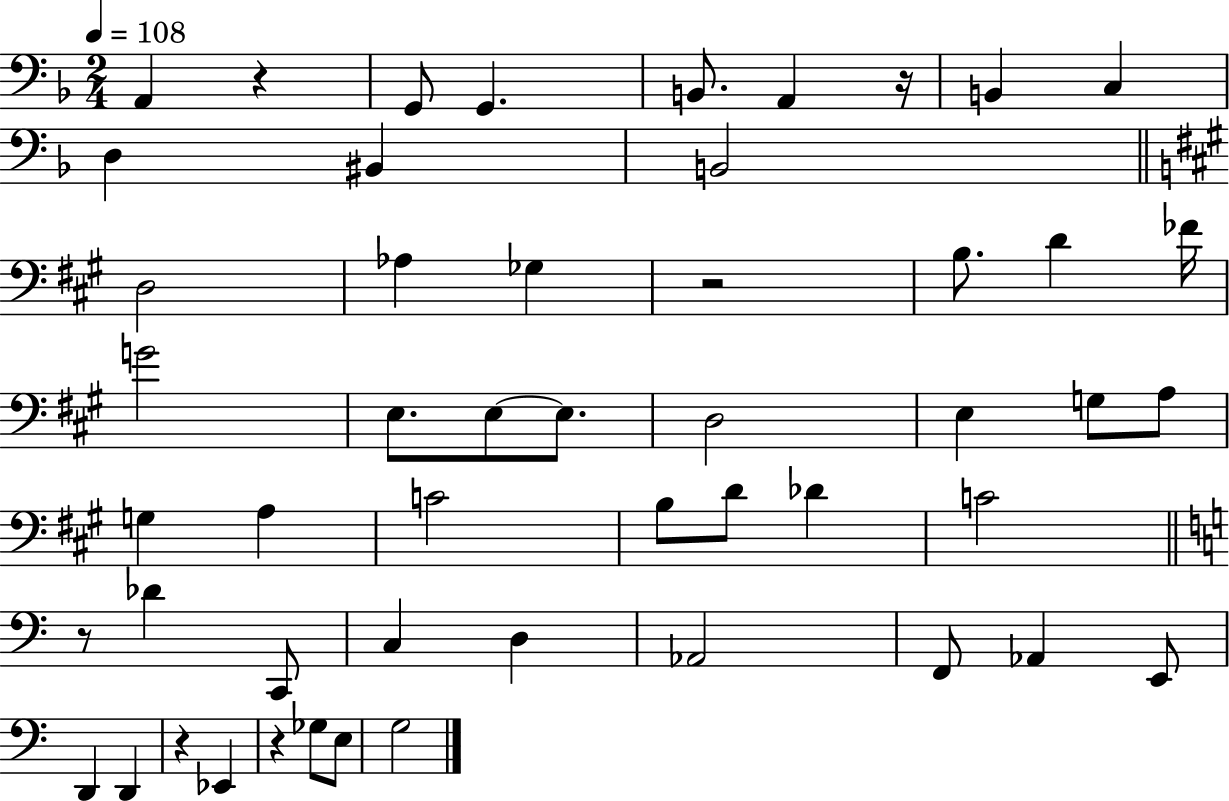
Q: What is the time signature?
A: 2/4